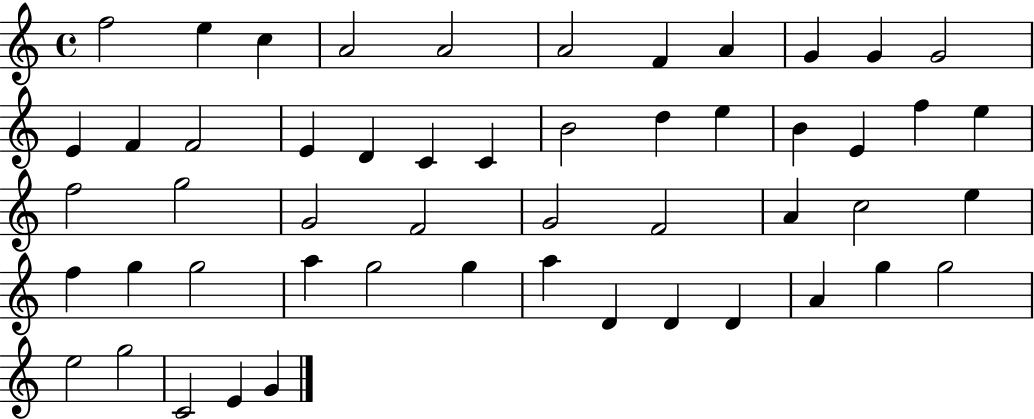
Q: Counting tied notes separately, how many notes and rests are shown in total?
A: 52